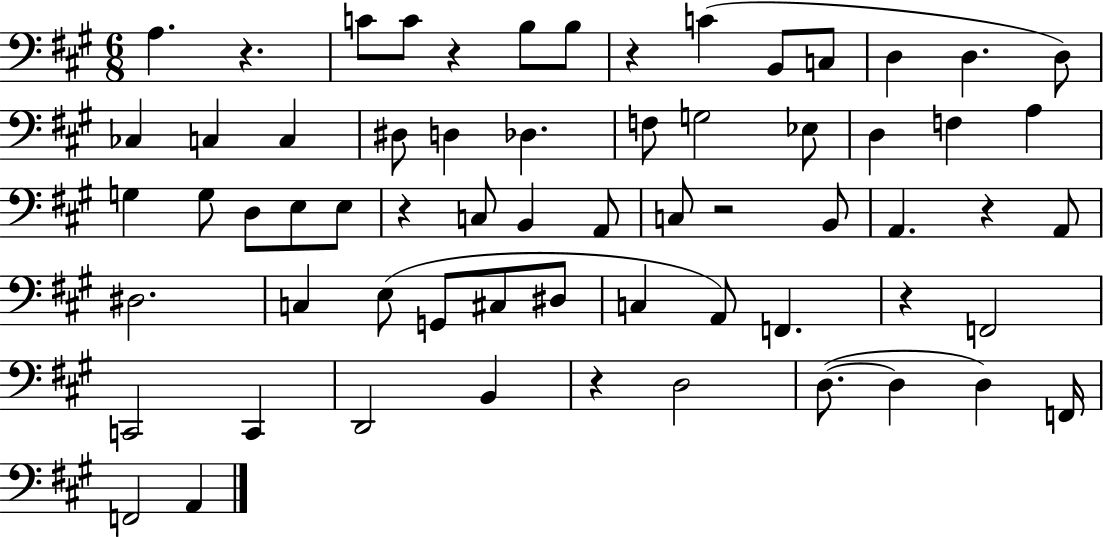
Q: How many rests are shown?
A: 8